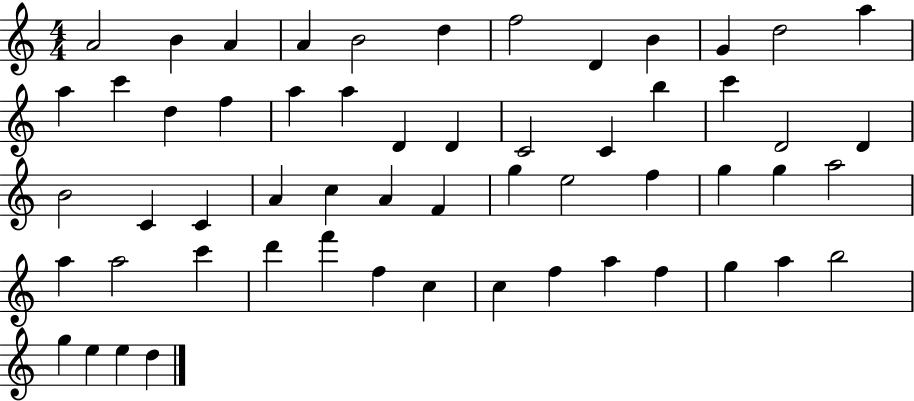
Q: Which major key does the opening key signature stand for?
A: C major